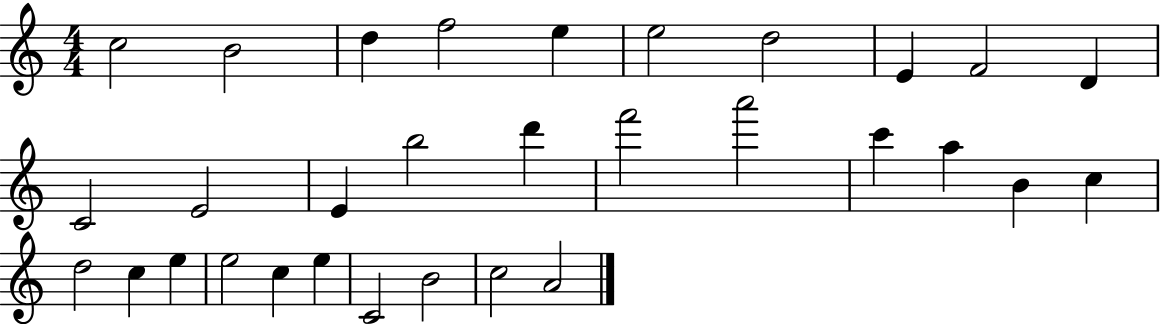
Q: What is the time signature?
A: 4/4